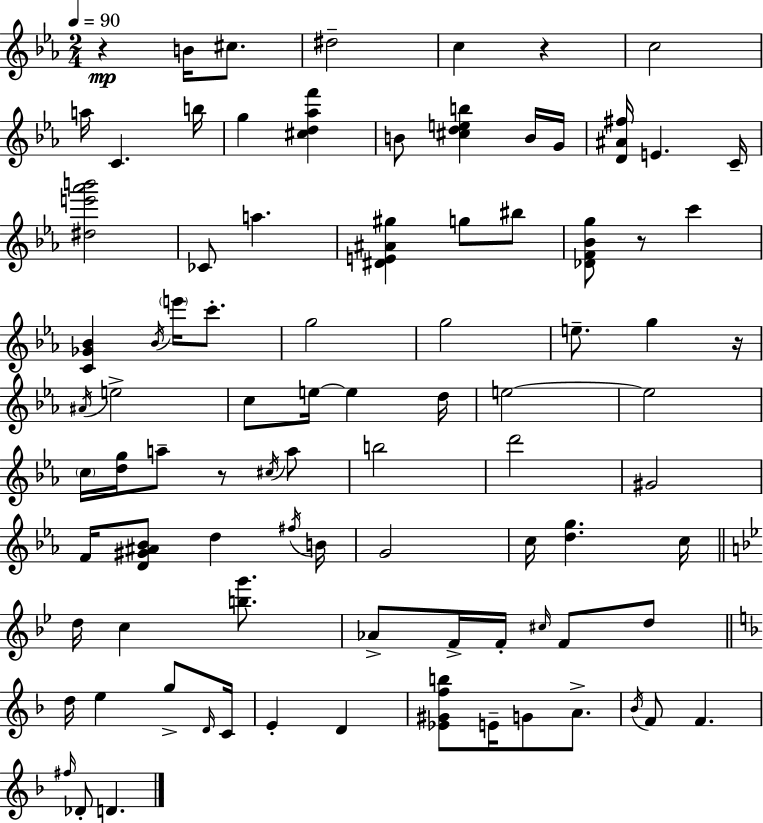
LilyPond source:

{
  \clef treble
  \numericTimeSignature
  \time 2/4
  \key c \minor
  \tempo 4 = 90
  r4\mp b'16 cis''8. | dis''2-- | c''4 r4 | c''2 | \break a''16 c'4. b''16 | g''4 <cis'' d'' aes'' f'''>4 | b'8 <cis'' d'' e'' b''>4 b'16 g'16 | <d' ais' fis''>16 e'4. c'16-- | \break <dis'' e''' aes''' b'''>2 | ces'8 a''4. | <dis' e' ais' gis''>4 g''8 bis''8 | <des' f' bes' g''>8 r8 c'''4 | \break <c' ges' bes'>4 \acciaccatura { bes'16 } \parenthesize e'''16 c'''8.-. | g''2 | g''2 | e''8.-- g''4 r16 | \break \acciaccatura { ais'16 } e''2-> | c''8 e''16~ e''4 d''16 | e''2~ | e''2 | \break \parenthesize c''16 <d'' g''>16 a''8-- r8 \acciaccatura { cis''16 } a''8 | b''2 | d'''2 | gis'2 | \break f'16 <d' gis' ais' bes'>8 d''4 \acciaccatura { fis''16 } b'16 | g'2 | c''16 <d'' g''>4. c''16 | \bar "||" \break \key bes \major d''16 c''4 <b'' g'''>8. | aes'8-> f'16-> f'16-. \grace { cis''16 } f'8 d''8 | \bar "||" \break \key f \major d''16 e''4 g''8-> \grace { d'16 } c'16 | e'4-. d'4 | <ees' gis' f'' b''>8 e'16-- g'8 a'8.-> | \acciaccatura { bes'16 } f'8 f'4. | \break \grace { fis''16 } des'8-. d'4. | \bar "|."
}